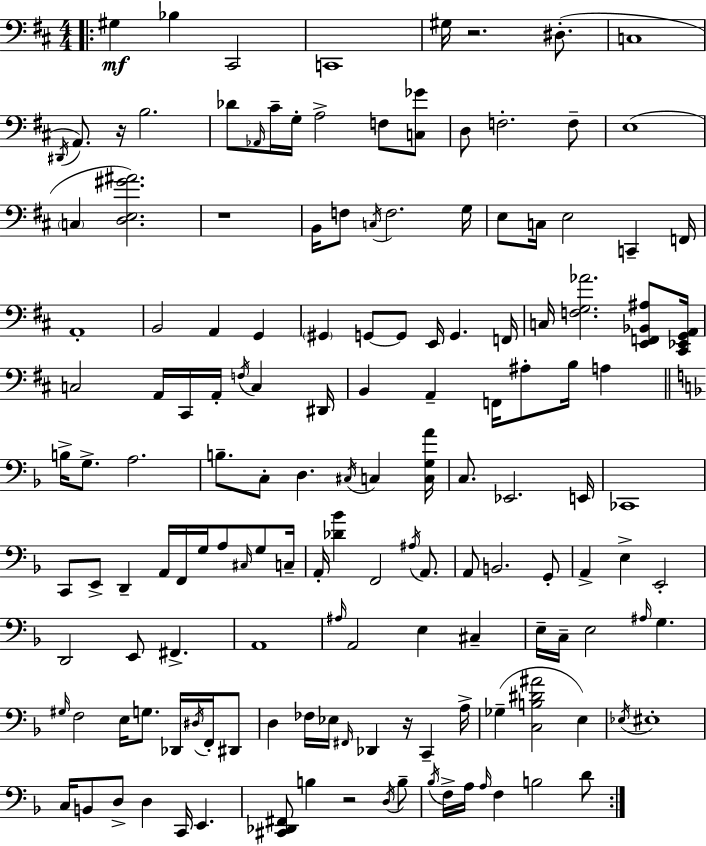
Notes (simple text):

G#3/q Bb3/q C#2/h C2/w G#3/s R/h. D#3/e. C3/w {D#2/s} A2/e. R/s B3/h. Db4/e {Ab2/s} C#4/s G3/s A3/h F3/e [C3,Gb4]/e D3/e F3/h. F3/e E3/w C3/q [D3,E3,G#4,A#4]/h. R/w B2/s F3/e {C3/s} F3/h. G3/s E3/e C3/s E3/h C2/q F2/s A2/w B2/h A2/q G2/q G#2/q G2/e G2/e E2/s G2/q. F2/s C3/s [F3,G3,Ab4]/h. [E2,F2,Bb2,A#3]/e [C#2,Eb2,G2,A2]/s C3/h A2/s C#2/s A2/s {F3/s} C3/q D#2/s B2/q A2/q F2/s A#3/e B3/s A3/q B3/s G3/e. A3/h. B3/e. C3/e D3/q. {C#3/s} C3/q [C3,G3,A4]/s C3/e. Eb2/h. E2/s Cb2/w C2/e E2/e D2/q A2/s F2/s G3/s A3/e {C#3/s} G3/e C3/s A2/s [Db4,Bb4]/q F2/h {A#3/s} A2/e. A2/e B2/h. G2/e A2/q E3/q E2/h D2/h E2/e F#2/q. A2/w {A#3/s} A2/h E3/q C#3/q E3/s C3/s E3/h {A#3/s} G3/q. {G#3/s} F3/h E3/s G3/e. Db2/s {D#3/s} F2/s D#2/e D3/q Fb3/s Eb3/s {F#2/s} Db2/q R/s C2/q A3/s Gb3/q [C3,B3,D#4,A#4]/h E3/q {Eb3/s} E#3/w C3/s B2/e D3/e D3/q C2/s E2/q. [C#2,Db2,F#2]/e B3/q R/h {D3/s} B3/e {Bb3/s} F3/s A3/s {A3/s} F3/q B3/h D4/e